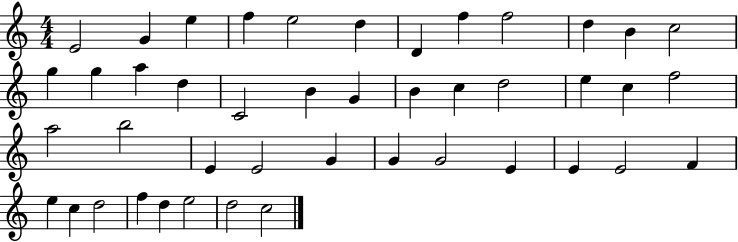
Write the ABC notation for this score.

X:1
T:
M:4/4
L:1/8
K:C
E4 G2 e2 | f2 e4 d2 | D2 f2 f4 | d2 B2 c4 |
g2 g2 a2 d2 | C4 B2 G2 | B2 c2 d4 | e2 c2 f4 |
a4 b4 | E2 E4 G2 | G2 G4 E2 | E2 E4 F2 |
e2 c2 d4 | f2 d2 e4 | d4 c4 |]